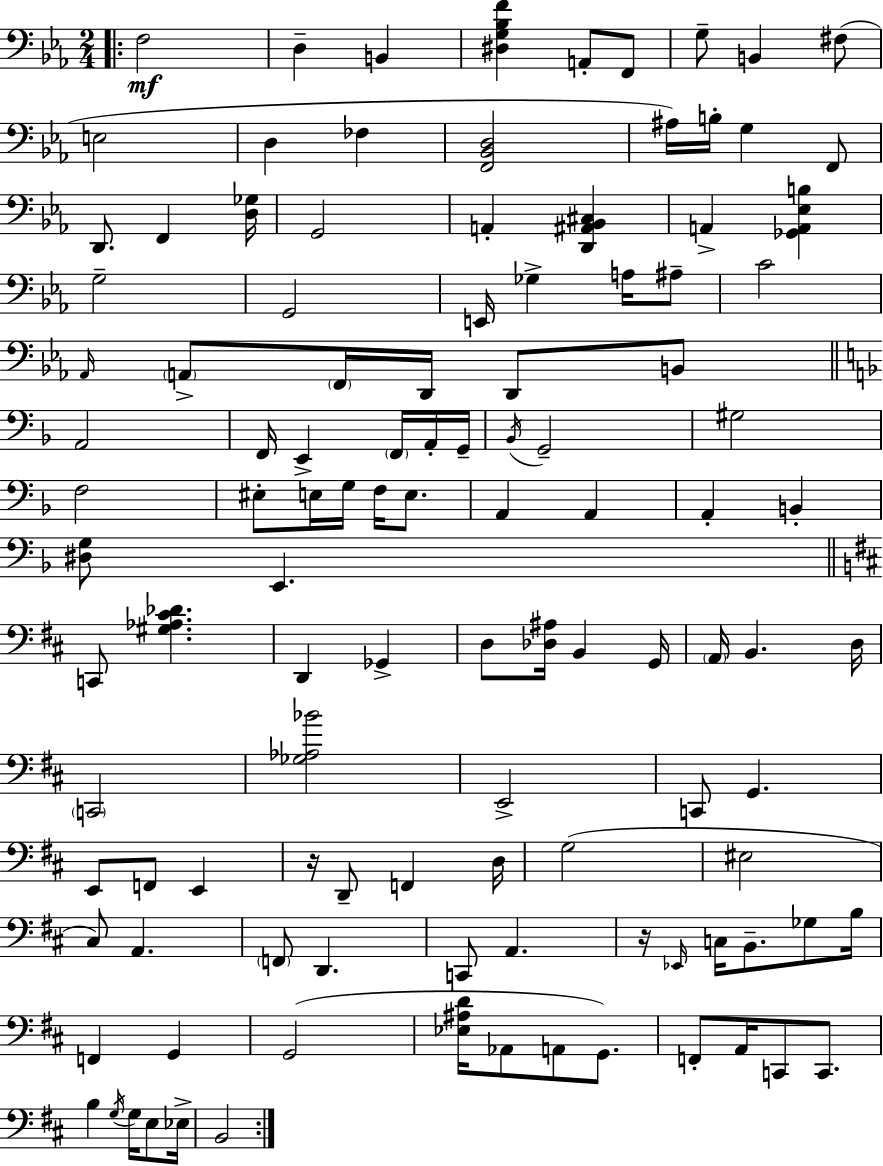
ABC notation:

X:1
T:
M:2/4
L:1/8
K:Eb clef=bass
|: !mf!F,4 | !tenuto!D,2 =B,,2 | [^D,G,B,F]2 .=A,, F,, | !tenuto!G, =B,,2 (^F, |
=E,4 | D,2 _F,2 | [F,,B,,D,]4 | ^A,/2) .=B,/2 G,2 F,, |
D,,3/2 F,,2 [D,_G,]/2 | G,,4 | .=A,,2 [D,,^A,,B,,^C,]2 | !accent!=A,,2 [_G,,=A,,E,=B,]2 |
!tenuto!G,4 | G,,4 | =E,,/2 !accent!_G,2 =A,/2 !tenuto!^A, | C4 |
{A,,/2} !accent!=A,, F,,/2 D,,/2 D,, =B,, ||
K:Dm clef=bass
A,,4 | F,,/2 !accent!E,,2 F,,/2 .A,,/2 !tenuto!G,,/2 | {/B,,/2} !tenuto!G,,4 | ^G,4 |
F,4 | .^E, =E,/2 G,/2 F,/2 =E,3/2 | A,,2 A,,2 | .A,,2 .=B,,2 |
[^D,G,] E,,3 ||
K:D clef=bass
=C,, [^G,_A,^C_D]3 | D,,2 !accent!_G,,2 | D, [_D,^A,]/2 B,,2 G,,/2 | A,,/2 B,,3 D,/2 |
=C,,4 | [_G,_A,_B]4 | !accent!E,,4 | =C,, G,,3 |
E,, =F,, E,,2 | z/2 !tenuto!D,, =F,,2 D,/2 | (G,4 | ^E,4 |
C,) A,,3 | =F,, D,,3 | =C,, A,,3 | z/2 {_E,,/2} =C,/2 !tenuto!B,,3/2 _G, B,/2 |
=F,,2 G,,2 | (G,,4 | [_E,^A,D]/2 _A,, =A,, G,,3/2) | .=F,, A,,/2 =C,, =C,,3/2 |
B,2 {/G,/2} G,/2 E, !accent!_E,/2 | B,,4 :|